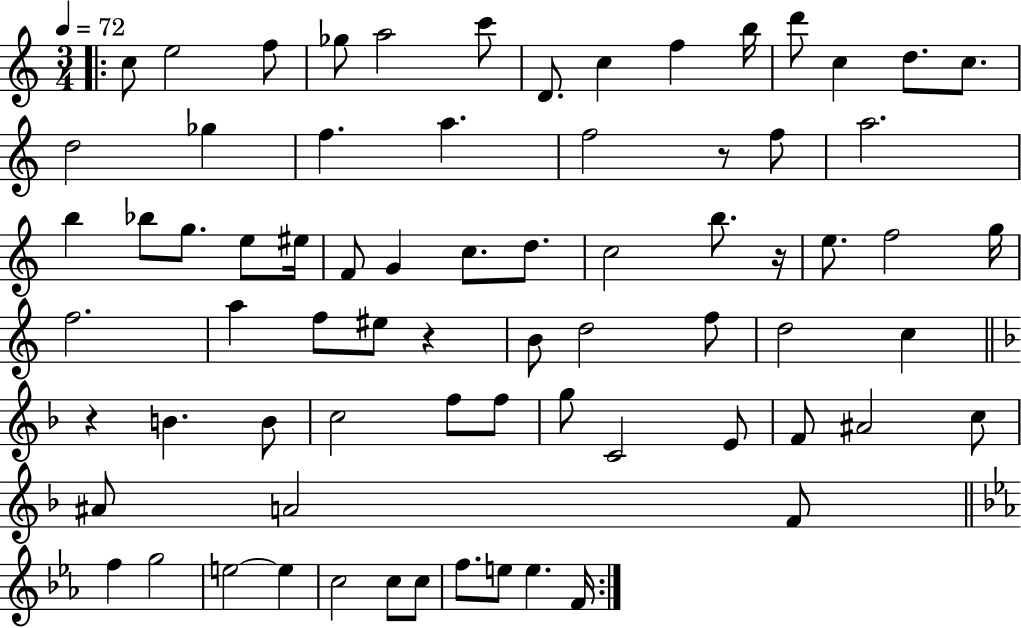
X:1
T:
M:3/4
L:1/8
Q:1/4=72
K:C
|: c e4 f | _g a4 c' | D3/2 c2 f2 b/2 | d' c2 d3/2 c3/2 |
d4 _g2 | f3 a3 | f4 z f | a6 |
b2 _b g3/2 e ^e/2 | F G2 c3/2 d3/2 | c4 b3/2 z/2 | e3/2 f4 g/2 |
f6 | a2 f ^e z2 | B d4 f | d4 c2 ||
K:F
z2 =B3 =B | c4 f f | g C4 E | F ^A4 c |
^A =A4 F ||
K:Eb
f2 g4 | =e4- =e2 | c4 c c | f3/2 =e =e3 F/2 :|